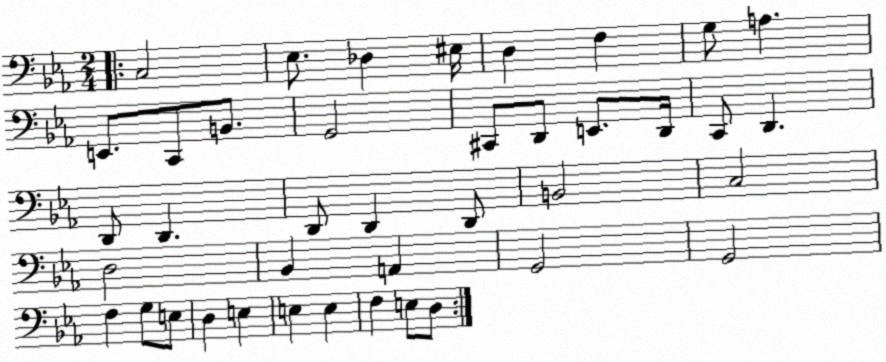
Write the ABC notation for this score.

X:1
T:
M:2/4
L:1/8
K:Eb clef=bass
|: C,4 | E,3/2 _D,2 ^E,/2 | D,2 F,2 | G, =A,3 |
=E,,3/2 C,, =B,,3/2 | G,,4 | ^C,, D,, =E,,3/2 D,,/2 | C,, D,,3 |
D,, D,,3 | D,, D,,2 D,, | =B,,4 | C,4 |
D,4 | B,,2 =A,,2 | G,,4 | G,,4 |
F,2 G, =E, | D,2 =E,2 | =E,2 =E,2 | F,2 =E, D, :|